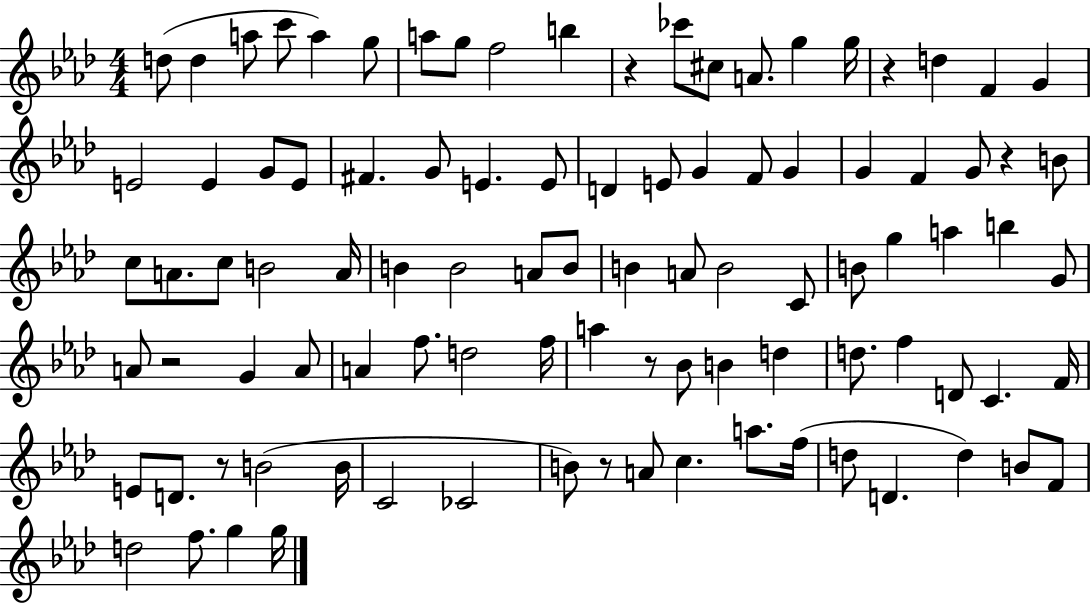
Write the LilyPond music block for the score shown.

{
  \clef treble
  \numericTimeSignature
  \time 4/4
  \key aes \major
  d''8( d''4 a''8 c'''8 a''4) g''8 | a''8 g''8 f''2 b''4 | r4 ces'''8 cis''8 a'8. g''4 g''16 | r4 d''4 f'4 g'4 | \break e'2 e'4 g'8 e'8 | fis'4. g'8 e'4. e'8 | d'4 e'8 g'4 f'8 g'4 | g'4 f'4 g'8 r4 b'8 | \break c''8 a'8. c''8 b'2 a'16 | b'4 b'2 a'8 b'8 | b'4 a'8 b'2 c'8 | b'8 g''4 a''4 b''4 g'8 | \break a'8 r2 g'4 a'8 | a'4 f''8. d''2 f''16 | a''4 r8 bes'8 b'4 d''4 | d''8. f''4 d'8 c'4. f'16 | \break e'8 d'8. r8 b'2( b'16 | c'2 ces'2 | b'8) r8 a'8 c''4. a''8. f''16( | d''8 d'4. d''4) b'8 f'8 | \break d''2 f''8. g''4 g''16 | \bar "|."
}